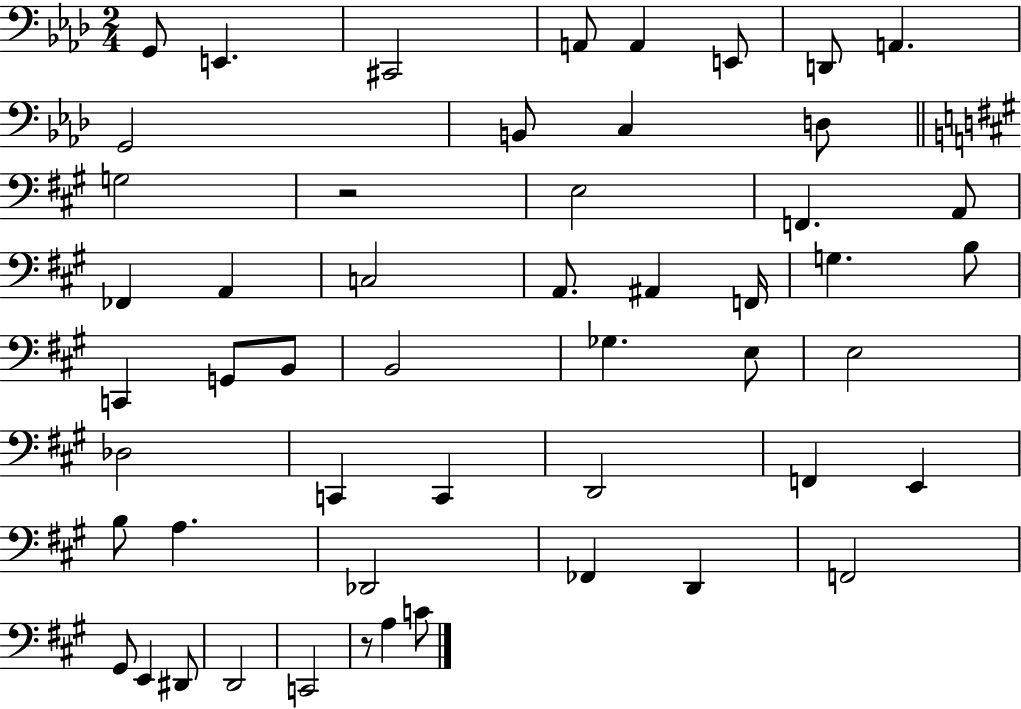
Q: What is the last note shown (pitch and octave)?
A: C4